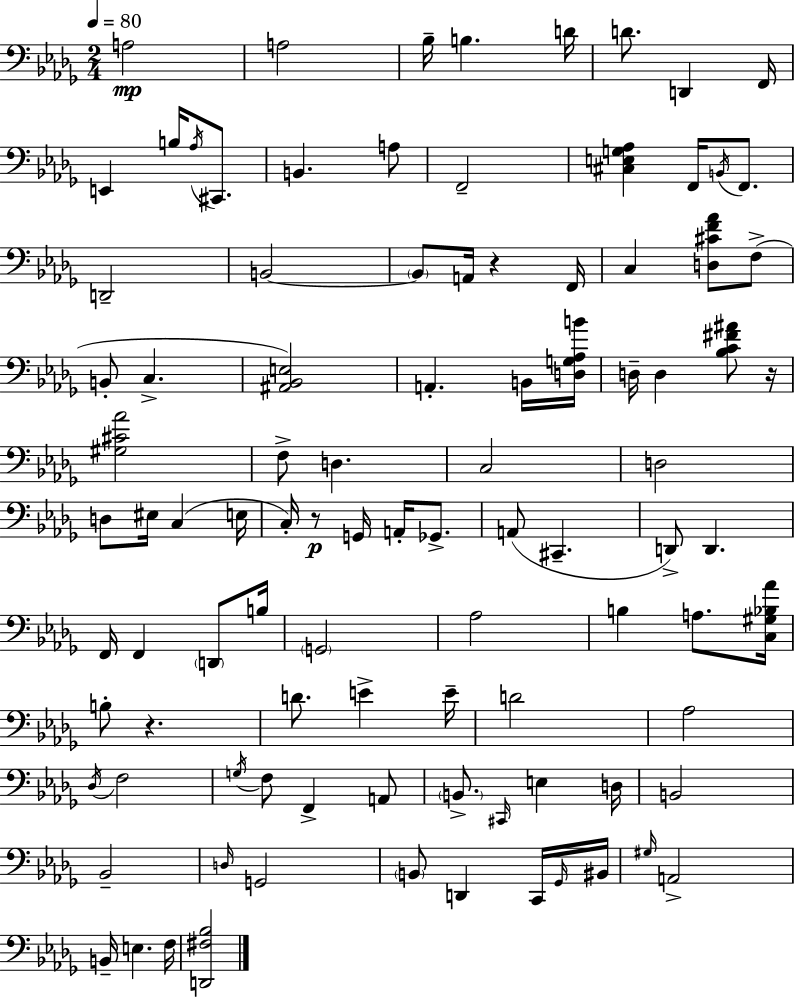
{
  \clef bass
  \numericTimeSignature
  \time 2/4
  \key bes \minor
  \tempo 4 = 80
  a2\mp | a2 | bes16-- b4. d'16 | d'8. d,4 f,16 | \break e,4 b16 \acciaccatura { aes16 } cis,8. | b,4. a8 | f,2-- | <cis e g aes>4 f,16 \acciaccatura { b,16 } f,8. | \break d,2-- | b,2~ | \parenthesize b,8 a,16 r4 f,16 | c4 <d cis' f' aes'>8 f8->( | \break b,8-. c4.-> | <ais, bes, e>2) | a,4.-. b,16 <d g aes b'>16 | d16-- d4 <bes c' fis' ais'>8 r16 | \break <gis cis' aes'>2 | f8-> d4. | c2 | d2 | \break d8 eis16 c4( e16 | c16-.) r8\p g,16 a,16-. ges,8.-> | a,8( cis,4.-- | d,8->) d,4. | \break f,16 f,4 \parenthesize d,8 b16 | \parenthesize g,2 | aes2 | b4 a8. <c gis bes aes'>16 | \break b8-. r4. | d'8. e'4-> e'16-- | d'2 | aes2 | \break \acciaccatura { des16 } f2 | \acciaccatura { g16 } f8 f,4-> a,8 | \parenthesize b,8.-> \grace { cis,16 } e4 d16 | b,2 | \break bes,2-- | \grace { d16 } g,2 | \parenthesize b,8 d,4 c,16 \grace { ges,16 } bis,16 | \grace { gis16 } a,2-> | \break b,16-- e4. f16 | <d, fis bes>2 | \bar "|."
}